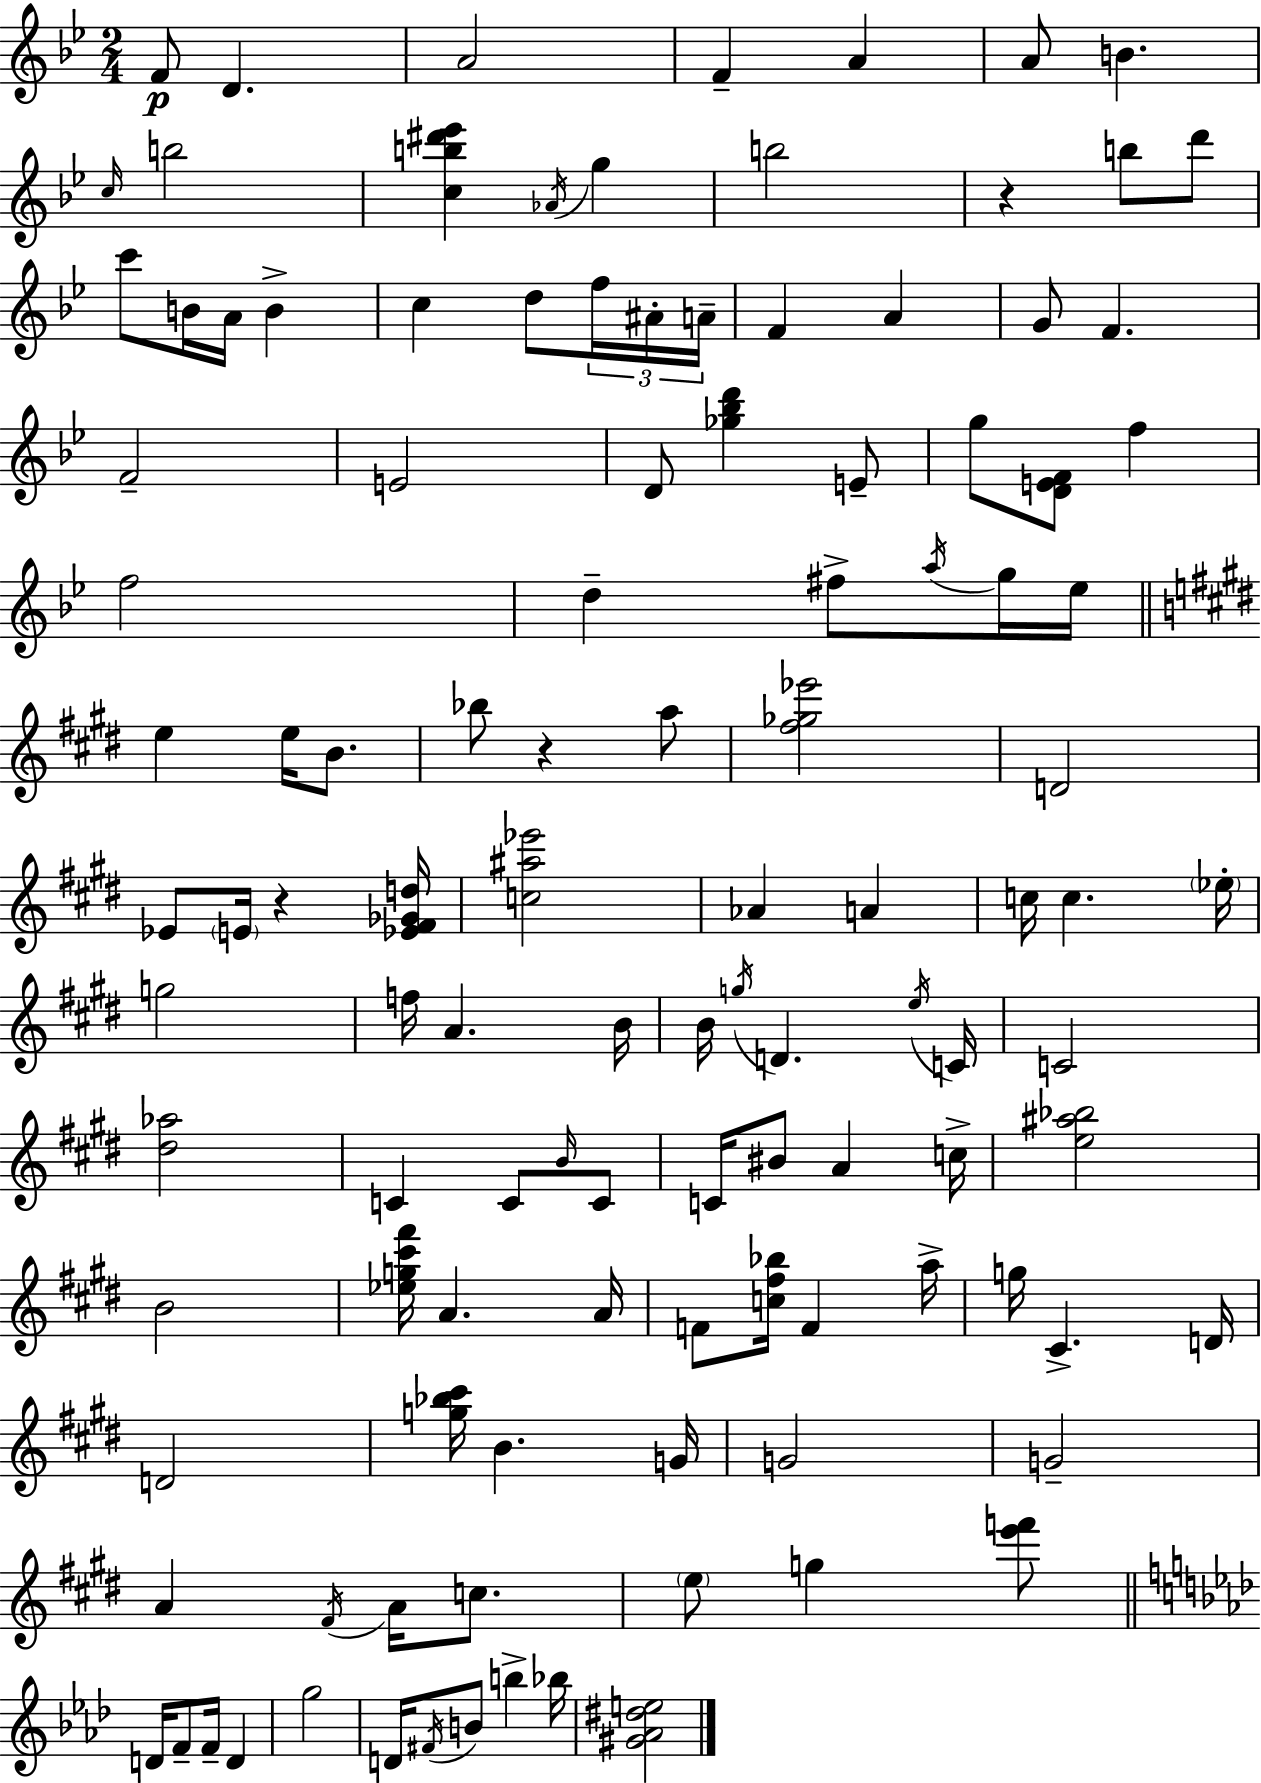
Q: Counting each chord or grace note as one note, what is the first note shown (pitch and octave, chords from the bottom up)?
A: F4